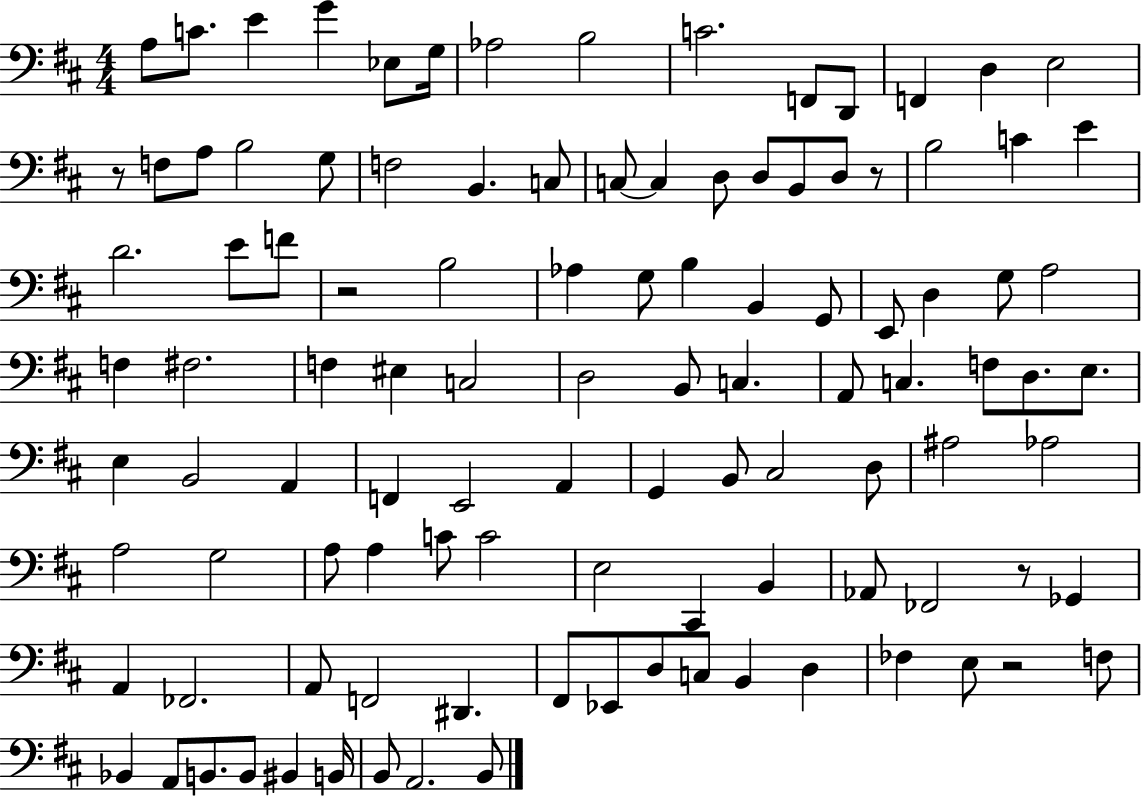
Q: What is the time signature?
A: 4/4